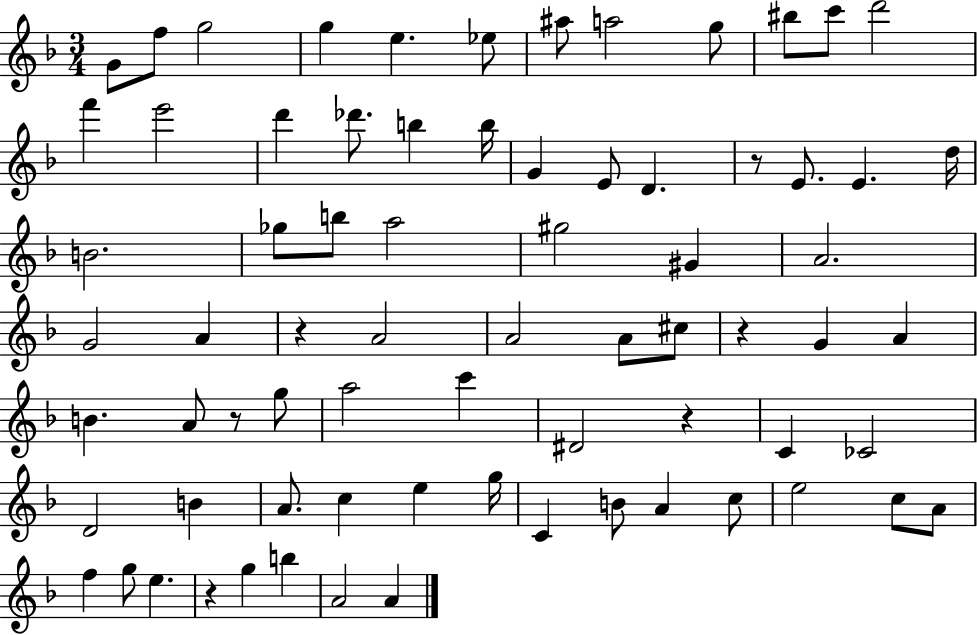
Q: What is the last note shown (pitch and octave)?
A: A4